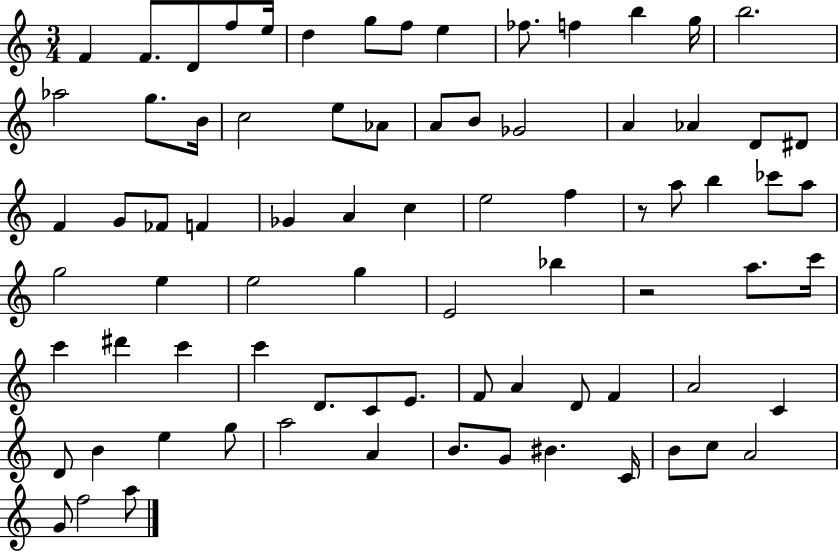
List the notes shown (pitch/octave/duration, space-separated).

F4/q F4/e. D4/e F5/e E5/s D5/q G5/e F5/e E5/q Fb5/e. F5/q B5/q G5/s B5/h. Ab5/h G5/e. B4/s C5/h E5/e Ab4/e A4/e B4/e Gb4/h A4/q Ab4/q D4/e D#4/e F4/q G4/e Fb4/e F4/q Gb4/q A4/q C5/q E5/h F5/q R/e A5/e B5/q Cb6/e A5/e G5/h E5/q E5/h G5/q E4/h Bb5/q R/h A5/e. C6/s C6/q D#6/q C6/q C6/q D4/e. C4/e E4/e. F4/e A4/q D4/e F4/q A4/h C4/q D4/e B4/q E5/q G5/e A5/h A4/q B4/e. G4/e B#4/q. C4/s B4/e C5/e A4/h G4/e F5/h A5/e